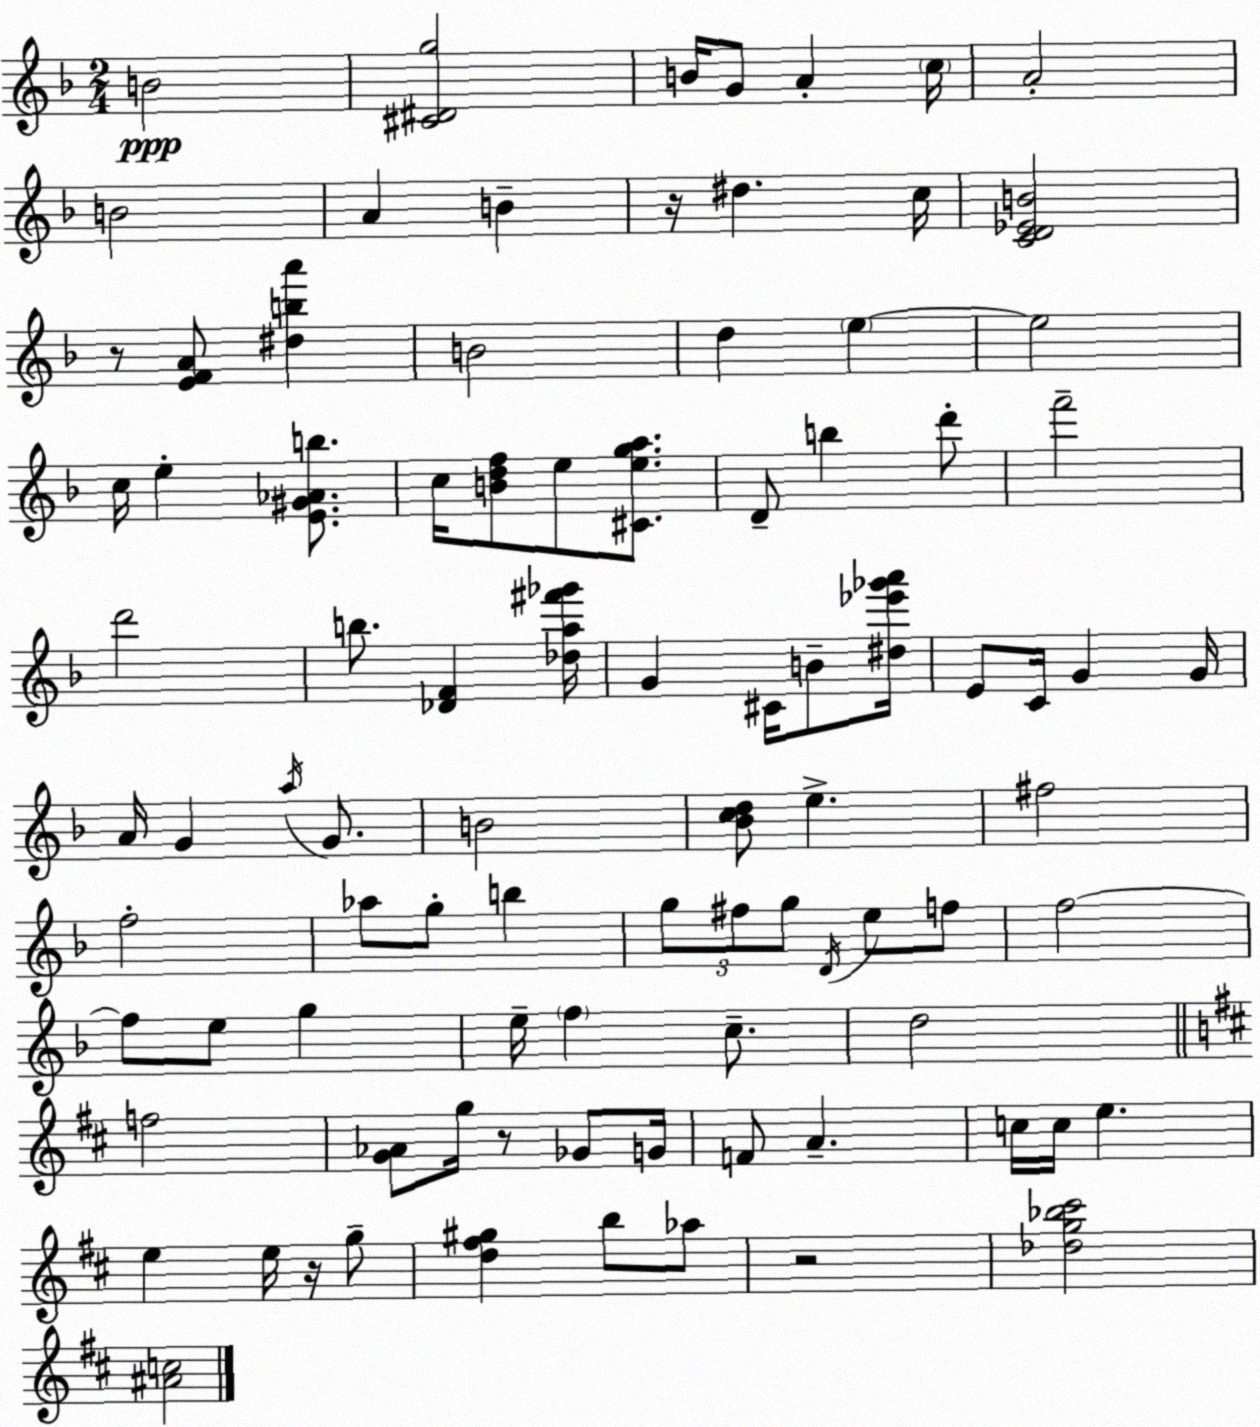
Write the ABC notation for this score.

X:1
T:
M:2/4
L:1/8
K:F
!ppp!=B4 | [^C^Dg]4 | =B/2 G .A2 c/2 | .A4 |
=B4 | A2 !tenuto!=B2 | z/2 ^d3 c/2 | [CD_E=B]4 |
z [EFA] [^d=ba']2 | =B4 | d2 e2- | e4 |
c/2 .e2 [E^G_A=b]3/2 | c/2 [=Bdf] e [^Cega]3/2 | !tenuto!D =b2 .d' | !tenuto!f'4 |
d'4 | =b3/2 [_DF]2 [_da^f'_g']/2 | G2 ^C/2 !tenuto!=B [^d_e'_g'a']/2 | E C/2 G2 G/2 |
A/2 G2 {/a/2} G3/2 | =B4 | [Bcd] !accent!e3 | ^f4 |
.f4 | _a .g =b2 | (3g ^f g {/D/2} e =f | f4- |
f e g2 | !tenuto!e/2 f2 !tenuto!c3/2 | d4 ||
K:D
=f4 | [G_A] g/2 z _G =G/2 | =F !tenuto!A3 | =c/2 =c/2 e3 |
e2 e/2 z/2 !tenuto!g | [df^g]2 b _a | z4 | [_dg_bc']4 |
[^A=c]4 |]